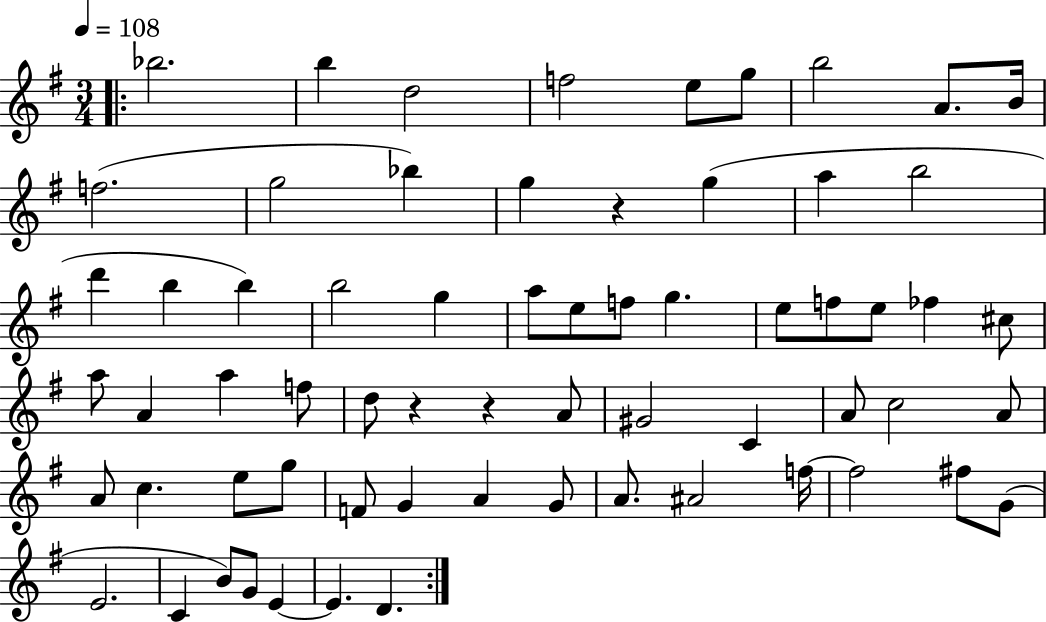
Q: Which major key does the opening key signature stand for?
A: G major